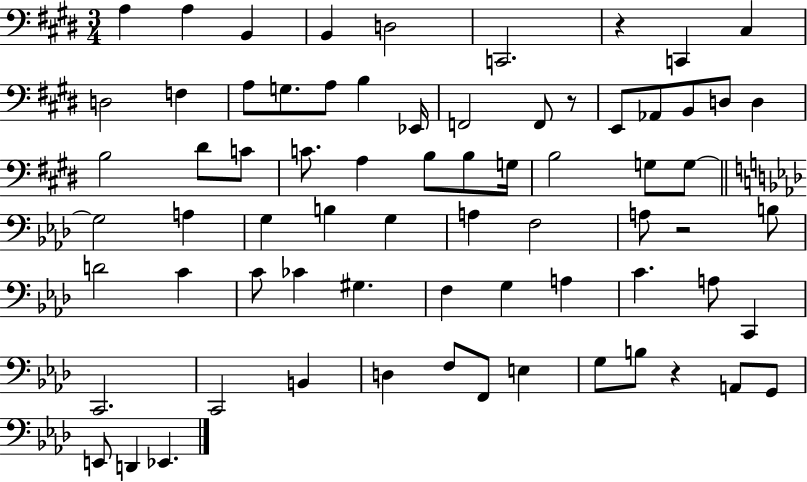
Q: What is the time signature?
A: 3/4